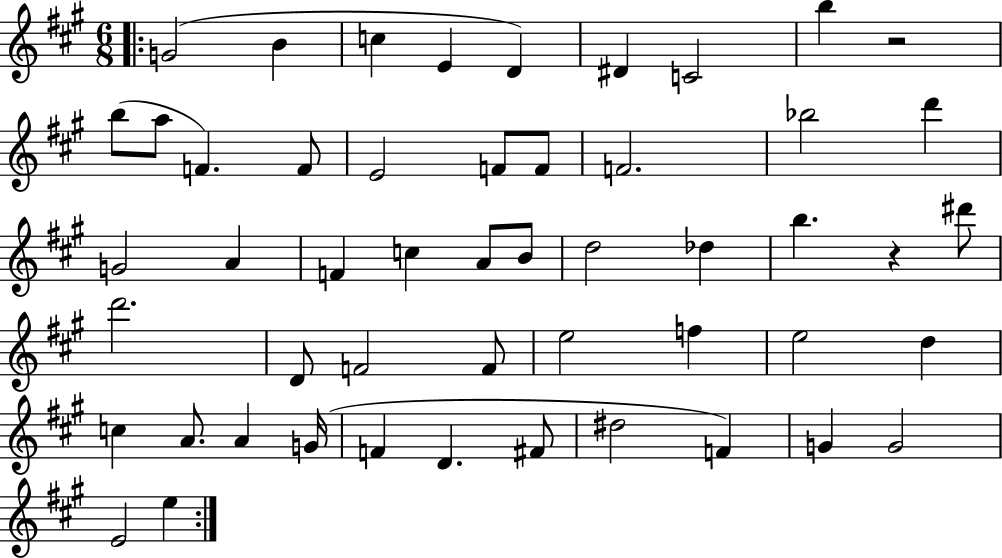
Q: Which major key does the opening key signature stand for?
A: A major